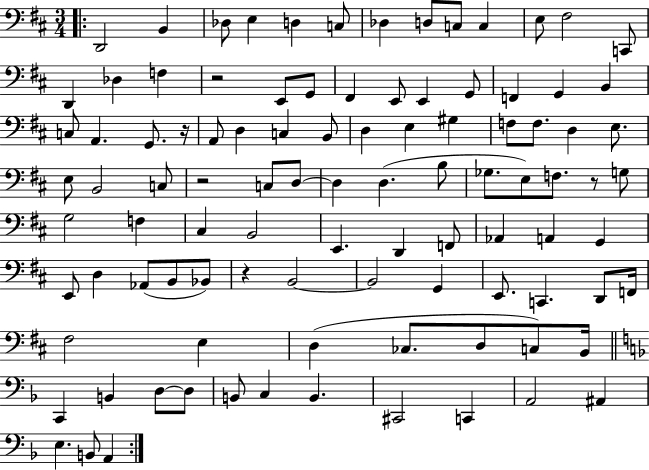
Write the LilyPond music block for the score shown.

{
  \clef bass
  \numericTimeSignature
  \time 3/4
  \key d \major
  \repeat volta 2 { \bar ".|:" d,2 b,4 | des8 e4 d4 c8 | des4 d8 c8 c4 | e8 fis2 c,8 | \break d,4 des4 f4 | r2 e,8 g,8 | fis,4 e,8 e,4 g,8 | f,4 g,4 b,4 | \break c8 a,4. g,8. r16 | a,8 d4 c4 b,8 | d4 e4 gis4 | f8 f8. d4 e8. | \break e8 b,2 c8 | r2 c8 d8~ | d4 d4.( b8 | ges8. e8) f8. r8 g8 | \break g2 f4 | cis4 b,2 | e,4. d,4 f,8 | aes,4 a,4 g,4 | \break e,8 d4 aes,8( b,8 bes,8) | r4 b,2~ | b,2 g,4 | e,8. c,4. d,8 f,16 | \break fis2 e4 | d4( ces8. d8 c8) b,16 | \bar "||" \break \key f \major c,4 b,4 d8~ d8 | b,8 c4 b,4. | cis,2 c,4 | a,2 ais,4 | \break e4. b,8 a,4 | }
}